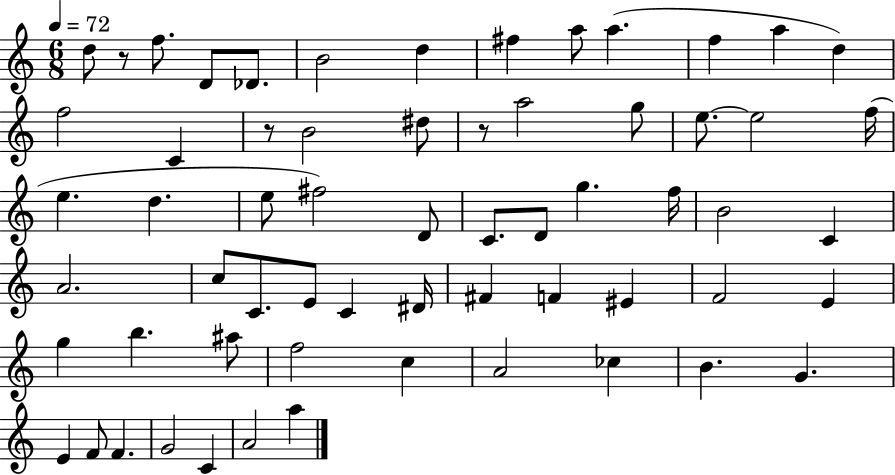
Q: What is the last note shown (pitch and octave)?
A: A5